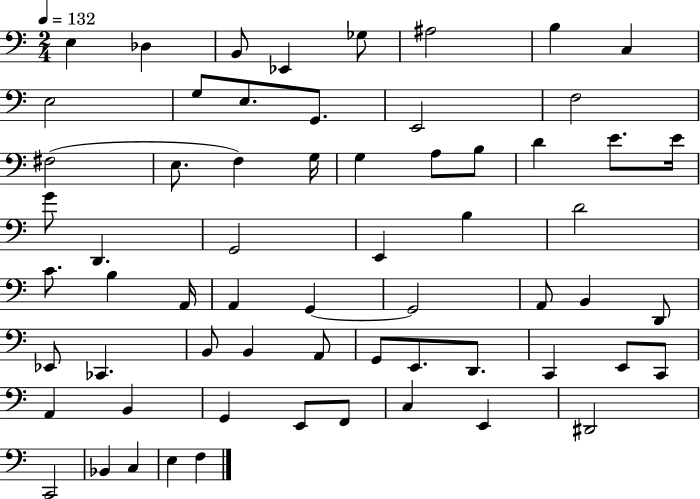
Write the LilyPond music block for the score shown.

{
  \clef bass
  \numericTimeSignature
  \time 2/4
  \key c \major
  \tempo 4 = 132
  e4 des4 | b,8 ees,4 ges8 | ais2 | b4 c4 | \break e2 | g8 e8. g,8. | e,2 | f2 | \break fis2( | e8. f4) g16 | g4 a8 b8 | d'4 e'8. e'16 | \break g'8 d,4. | g,2 | e,4 b4 | d'2 | \break c'8. b4 a,16 | a,4 g,4~ | g,2 | a,8 b,4 d,8 | \break ees,8 ces,4. | b,8 b,4 a,8 | g,8 e,8. d,8. | c,4 e,8 c,8 | \break a,4 b,4 | g,4 e,8 f,8 | c4 e,4 | dis,2 | \break c,2 | bes,4 c4 | e4 f4 | \bar "|."
}